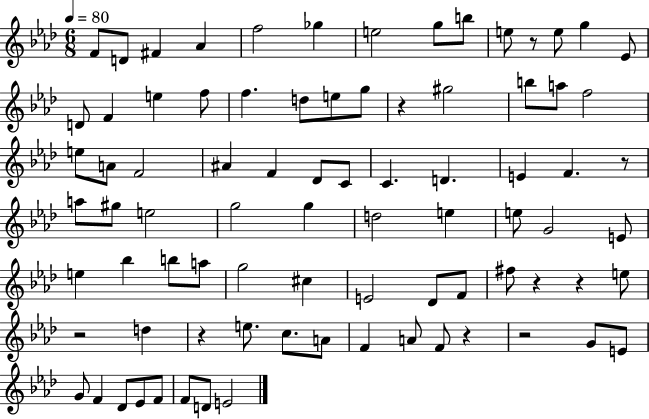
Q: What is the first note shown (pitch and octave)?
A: F4